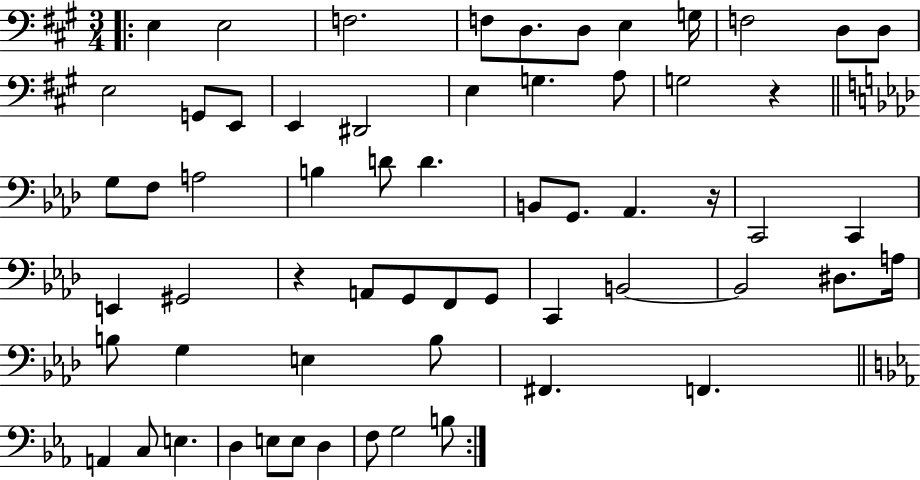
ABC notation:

X:1
T:
M:3/4
L:1/8
K:A clef=bass
|: E,2 E,4 | =F,6 | =F, D,3/2 D, E,2 =G,/2 | =F,4 D, D, |
E,4 =G,, E,, | E,,2 ^D,,4 | E,2 =G,3 A, | =G,4 z2 ||
K:Ab clef=bass
G, F, =A,4 | =B,2 =D =D3 | =B,, G,,3/2 A,,3 z/2 | C,,4 C,,2 |
=E,,2 ^G,,4 | z2 =A,, G,, F,, G,, | C,,2 =B,,4- | =B,,4 ^D,3/2 =A,/2 |
=B, G,2 =E,2 =B, | ^F,,3 =F,,3 ||
K:Eb clef=bass
=A,,2 C, =E,3 | D,2 =E, =E, D,2 | F, G,4 =B, :|